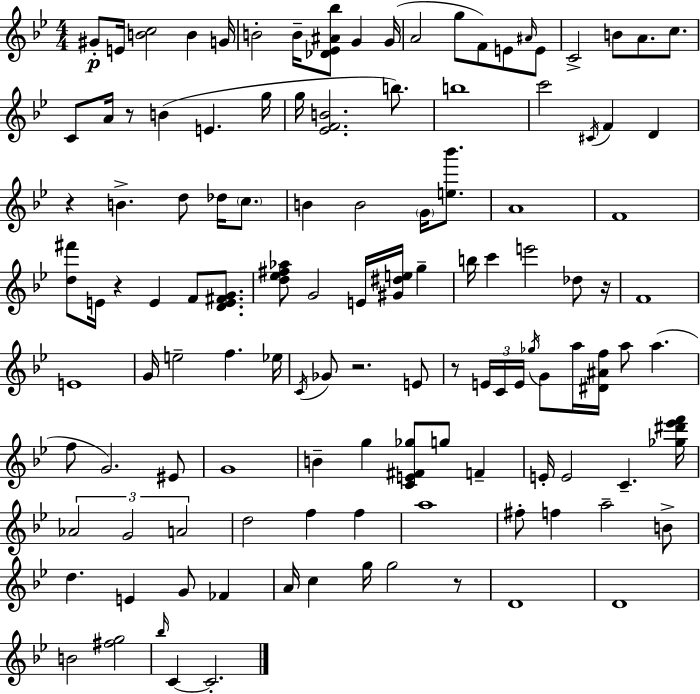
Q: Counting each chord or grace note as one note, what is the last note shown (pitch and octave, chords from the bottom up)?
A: C4